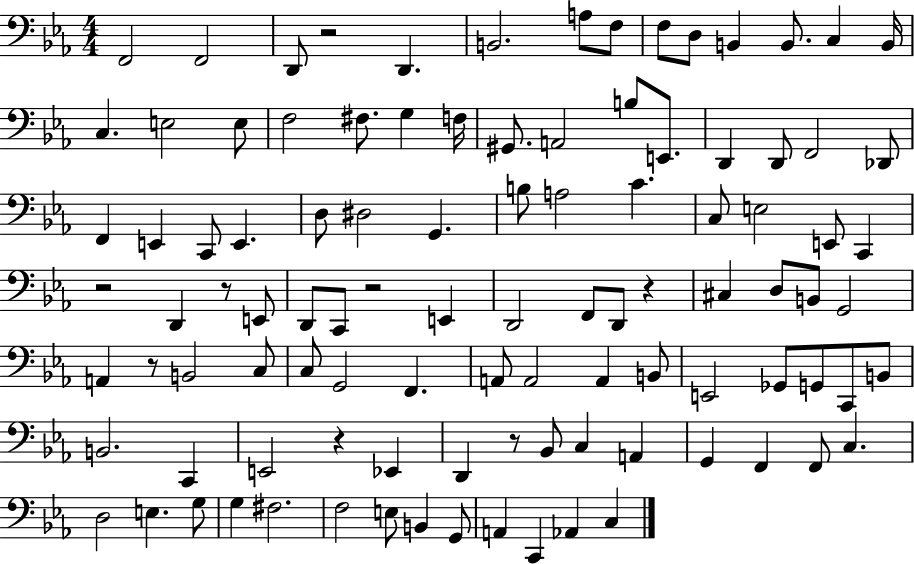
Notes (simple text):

F2/h F2/h D2/e R/h D2/q. B2/h. A3/e F3/e F3/e D3/e B2/q B2/e. C3/q B2/s C3/q. E3/h E3/e F3/h F#3/e. G3/q F3/s G#2/e. A2/h B3/e E2/e. D2/q D2/e F2/h Db2/e F2/q E2/q C2/e E2/q. D3/e D#3/h G2/q. B3/e A3/h C4/q. C3/e E3/h E2/e C2/q R/h D2/q R/e E2/e D2/e C2/e R/h E2/q D2/h F2/e D2/e R/q C#3/q D3/e B2/e G2/h A2/q R/e B2/h C3/e C3/e G2/h F2/q. A2/e A2/h A2/q B2/e E2/h Gb2/e G2/e C2/e B2/e B2/h. C2/q E2/h R/q Eb2/q D2/q R/e Bb2/e C3/q A2/q G2/q F2/q F2/e C3/q. D3/h E3/q. G3/e G3/q F#3/h. F3/h E3/e B2/q G2/e A2/q C2/q Ab2/q C3/q